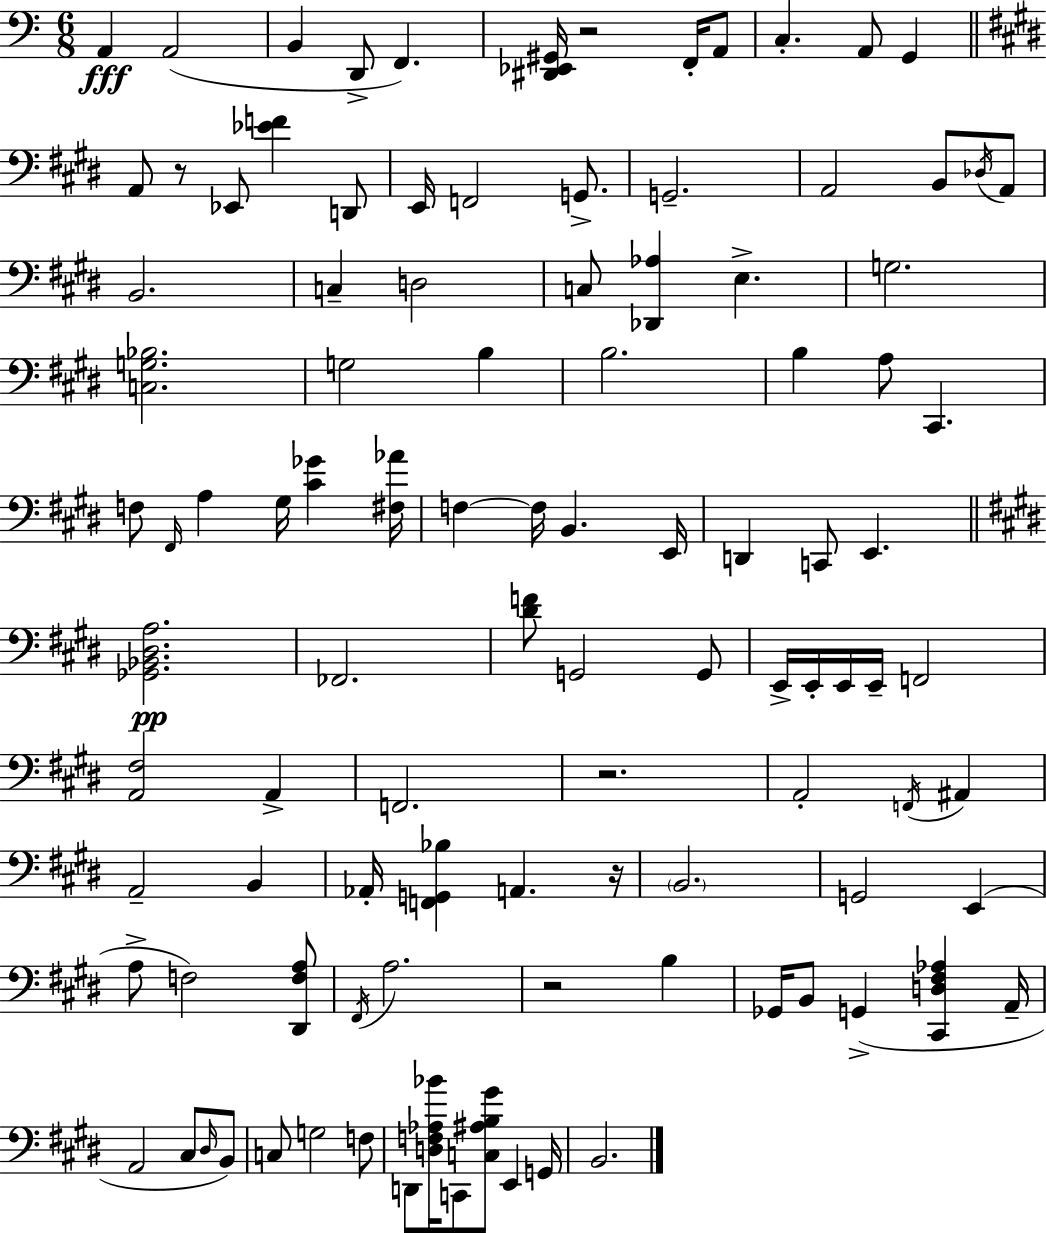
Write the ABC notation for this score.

X:1
T:
M:6/8
L:1/8
K:C clef=bass
!fff!A,,2 (A,,4 | B,,2 !accent!D,, F,,3) | [^D,,_E,,^G,,]/2 z4 .F,,/2 A,, | .C,3 A,, G,,2 ||
K:E clef=bass
A,, z _E,, [_E=F]2 =D,, | E,,/2 =F,,4 !accent!=G,,3/2 | !tenuto!=G,,6 | A,,4 B,, {/_D,/2} A,, |
B,,6 | !tenuto!=C,2 =D,4 | =C, [_D,,_A,]2 !accent!E,3 | =G,6 |
[=C,=G,_B,]6 | =G,4 B,2 | B,6 | B,2 A, C,,3 |
=F, {^F,,/2} A,2 G,/2 [C_G]2 [^F,_A]/2 | =F,2- =F,/2 B,,3 E,,/2 | =D,,2 =C,, E,,3 ||
K:E clef=bass
!pp![_G,,_B,,D,A,]6 | _F,,6 | [D=F] =G,,4 =G,, | !accent!E,,/2 .E,,/2 E,,/2 !tenuto!E,,/2 =F,,4 |
[A,,F,]4 !accent!A,,2 | =F,,6 | z6 | .A,,4 {/=F,,/2} ^A,,2 |
!tenuto!A,,4 B,,2 | ._A,,/2 [=F,,=G,,_B,]2 =A,,3 z/2 | B,,6 | =G,,4 (E,,2 |
!accent!A, =F,4) [D,,=F,A,] | {/F,,/2} A,6 | z4 B,2 | _G,,/2 B,, (!accent!=G,,2 [C,,=D,F,_A,]2 !tenuto!=A,,/2 |
A,,4 C, {D,/2} B,,) | =C, =G,4 =F, | =D,, [=D,=F,_A,_B]/2 =C,, [=C,^A,=B,G] E,,2 =G,,/2 | B,,6 |]